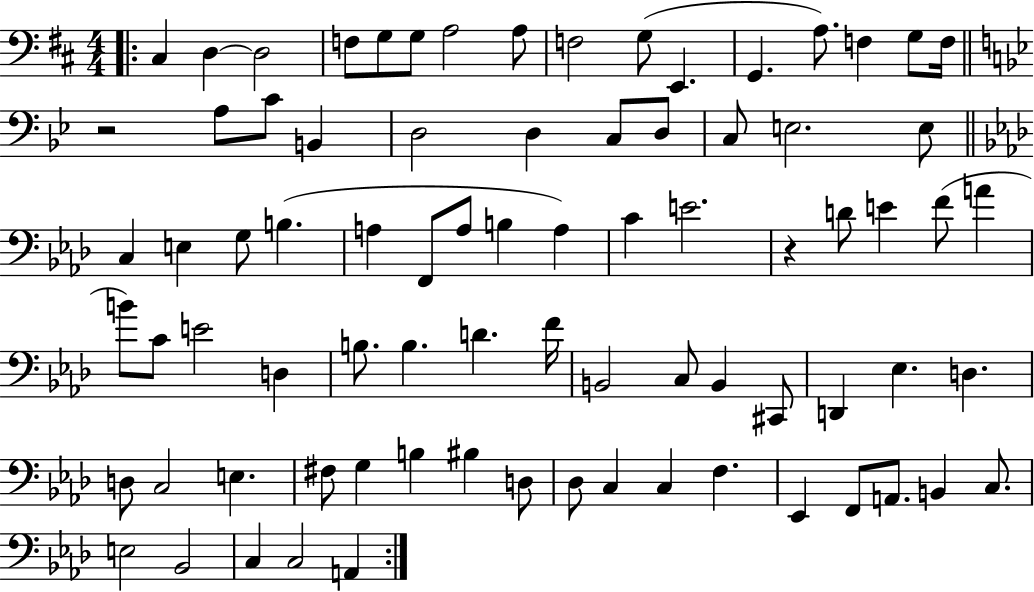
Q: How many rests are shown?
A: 2